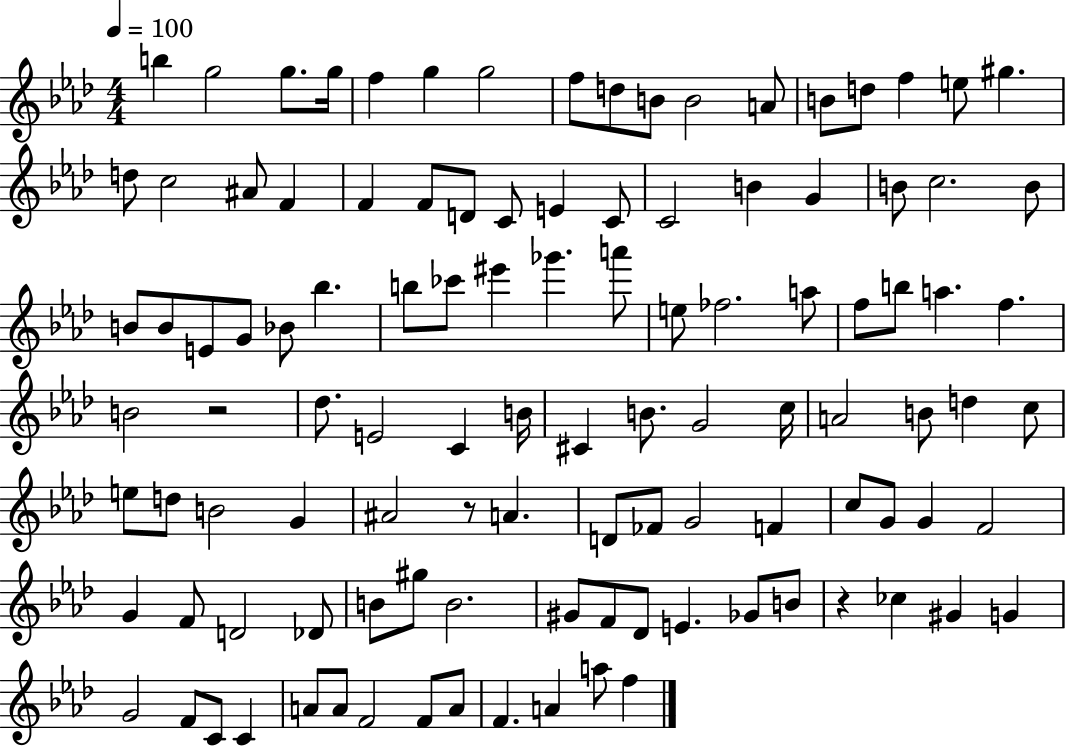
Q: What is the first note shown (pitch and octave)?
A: B5